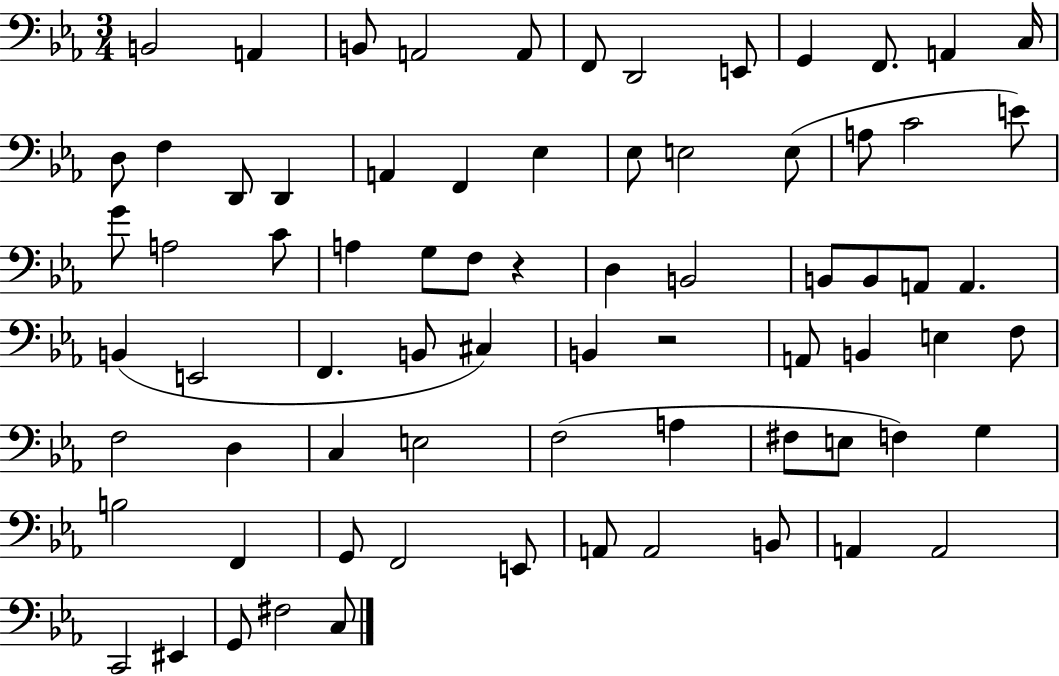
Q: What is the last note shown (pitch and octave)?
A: C3